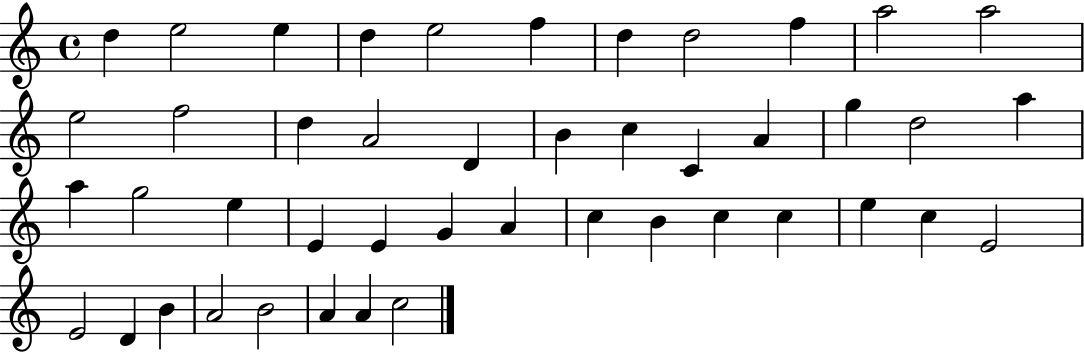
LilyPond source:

{
  \clef treble
  \time 4/4
  \defaultTimeSignature
  \key c \major
  d''4 e''2 e''4 | d''4 e''2 f''4 | d''4 d''2 f''4 | a''2 a''2 | \break e''2 f''2 | d''4 a'2 d'4 | b'4 c''4 c'4 a'4 | g''4 d''2 a''4 | \break a''4 g''2 e''4 | e'4 e'4 g'4 a'4 | c''4 b'4 c''4 c''4 | e''4 c''4 e'2 | \break e'2 d'4 b'4 | a'2 b'2 | a'4 a'4 c''2 | \bar "|."
}